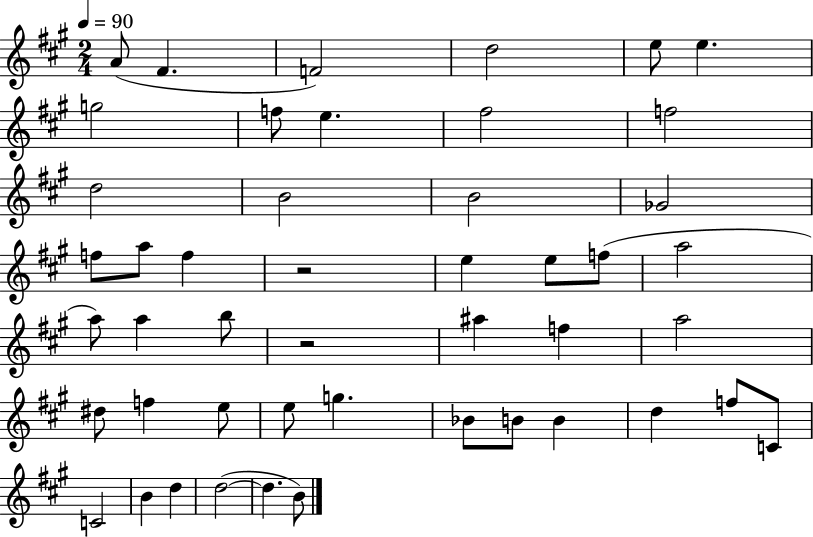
A4/e F#4/q. F4/h D5/h E5/e E5/q. G5/h F5/e E5/q. F#5/h F5/h D5/h B4/h B4/h Gb4/h F5/e A5/e F5/q R/h E5/q E5/e F5/e A5/h A5/e A5/q B5/e R/h A#5/q F5/q A5/h D#5/e F5/q E5/e E5/e G5/q. Bb4/e B4/e B4/q D5/q F5/e C4/e C4/h B4/q D5/q D5/h D5/q. B4/e